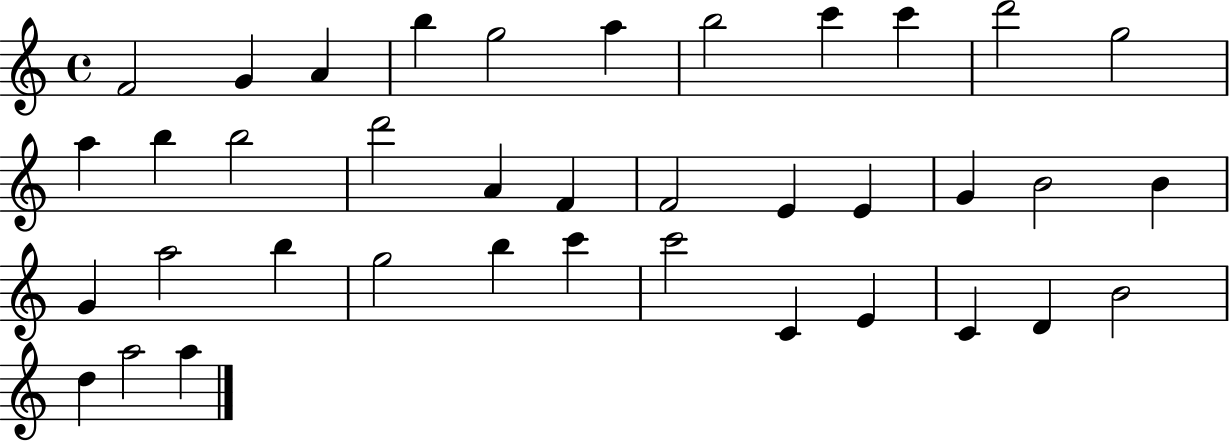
{
  \clef treble
  \time 4/4
  \defaultTimeSignature
  \key c \major
  f'2 g'4 a'4 | b''4 g''2 a''4 | b''2 c'''4 c'''4 | d'''2 g''2 | \break a''4 b''4 b''2 | d'''2 a'4 f'4 | f'2 e'4 e'4 | g'4 b'2 b'4 | \break g'4 a''2 b''4 | g''2 b''4 c'''4 | c'''2 c'4 e'4 | c'4 d'4 b'2 | \break d''4 a''2 a''4 | \bar "|."
}